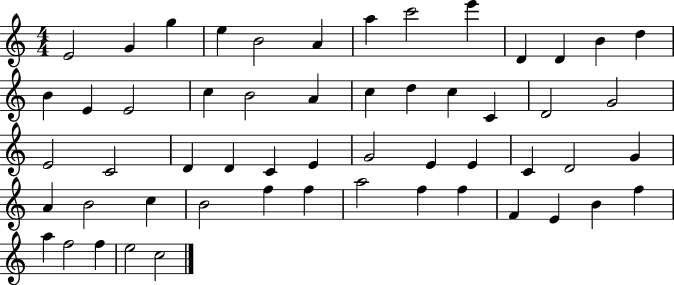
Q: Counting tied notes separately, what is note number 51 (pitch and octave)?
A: A5